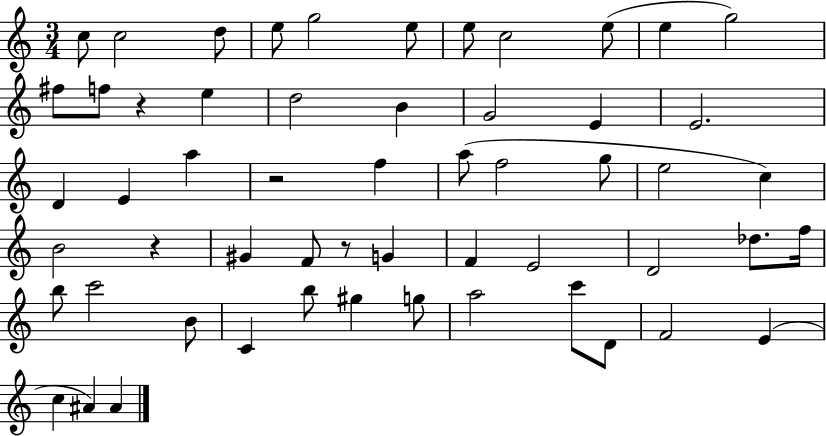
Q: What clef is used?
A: treble